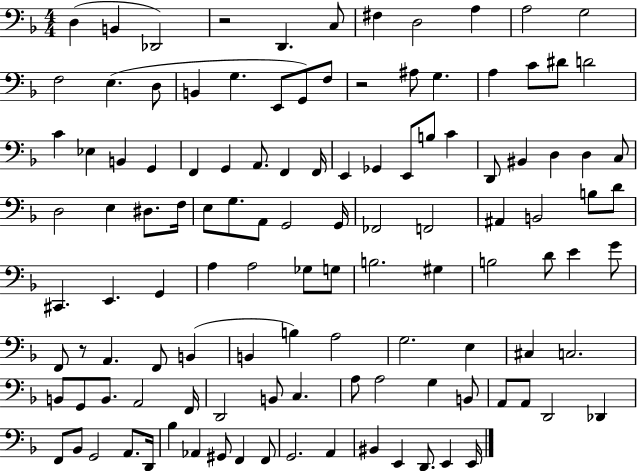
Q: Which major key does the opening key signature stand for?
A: F major